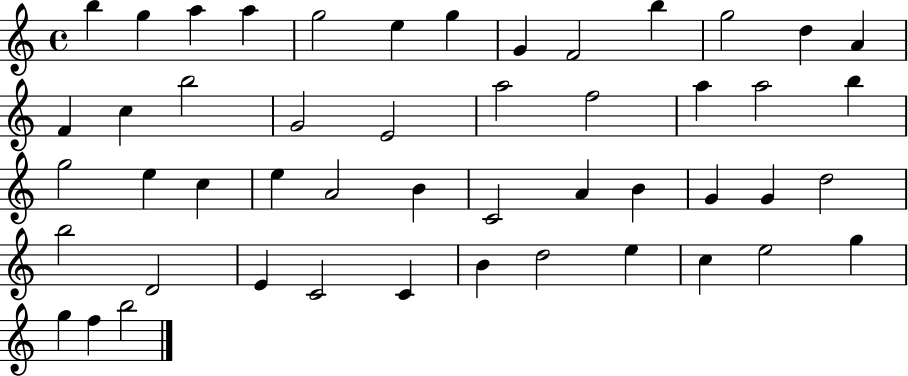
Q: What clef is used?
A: treble